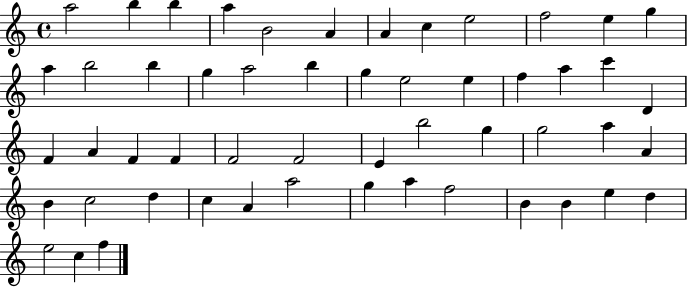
X:1
T:
M:C
L:1/8
K:C
a4 b2 b2 | a2 B4 A2 | A2 c2 e4 | f4 e2 g2 |
a2 b4 b2 | g2 a4 b2 | g2 e4 e2 | f2 a2 c'2 D2 |
F2 A2 F2 F2 | F4 F4 | E2 b4 g2 | g4 a2 A2 |
B2 c4 d2 | c2 A2 a4 | g2 a2 f4 | B2 B2 e2 d2 |
e4 c2 f2 |]